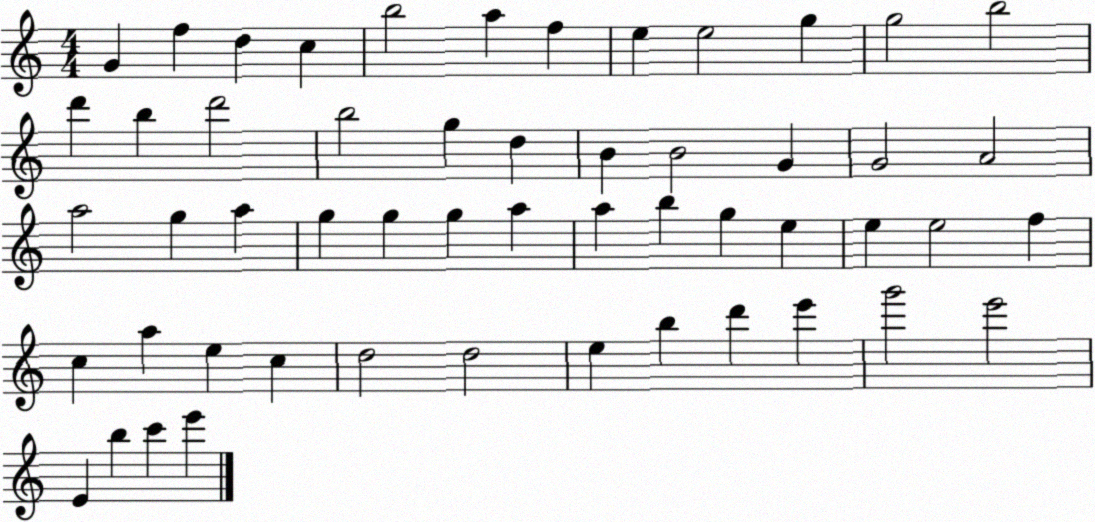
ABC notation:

X:1
T:
M:4/4
L:1/8
K:C
G2 f2 d2 c2 | b4 a2 f2 | e2 e4 g2 | g4 b4 |
d'2 b2 d'4 | b4 g2 d2 | B2 B4 G2 | G4 A4 |
a4 g2 a2 | g2 g2 g2 a2 | a2 b2 g2 e2 | e2 e4 f2 |
c2 a2 e2 c2 | d4 d4 | e2 b2 d'2 e'2 | g'4 e'4 |
E2 b2 c'2 e'2 |]